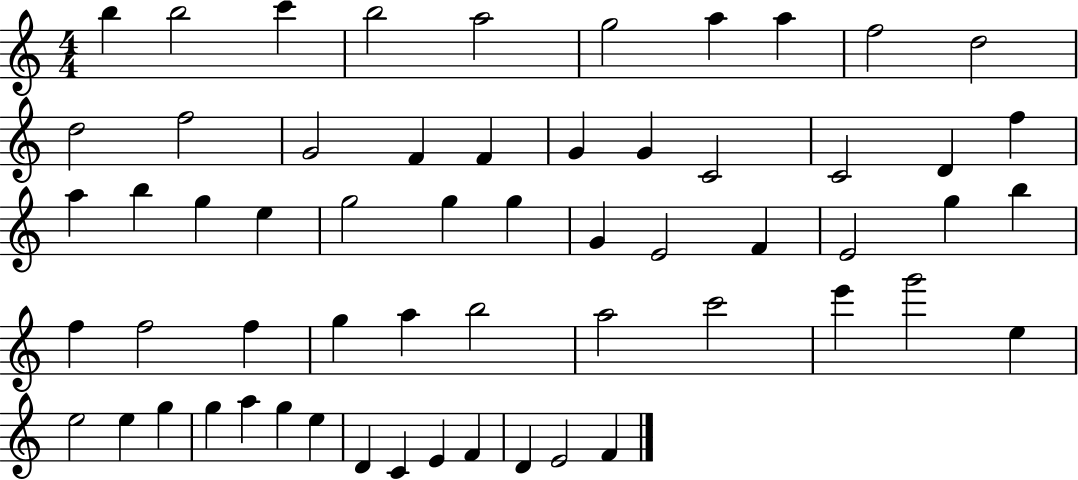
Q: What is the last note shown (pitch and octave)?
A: F4